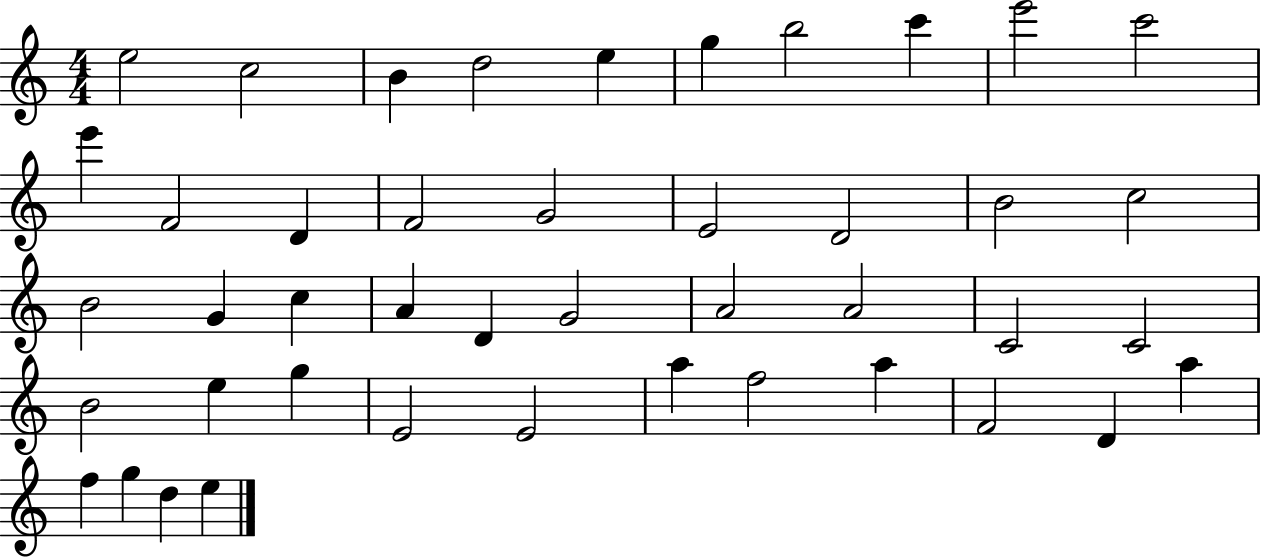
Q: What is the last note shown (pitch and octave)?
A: E5